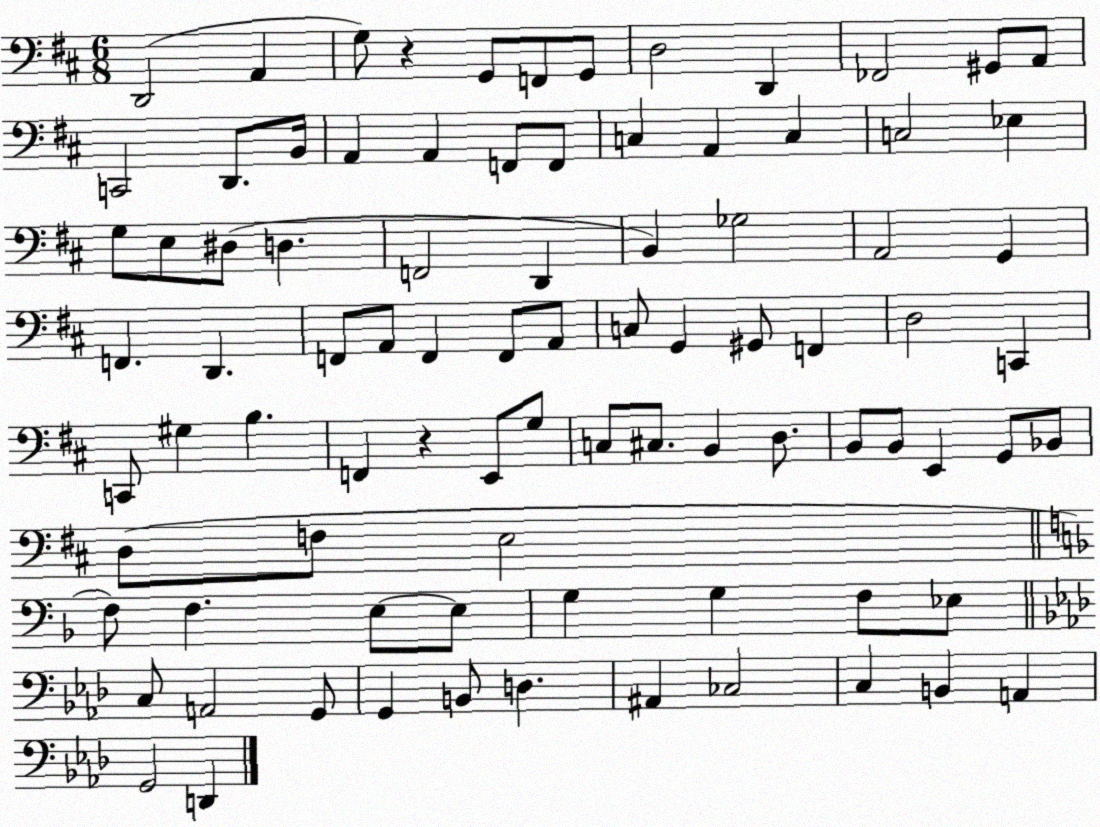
X:1
T:
M:6/8
L:1/8
K:D clef=bass
(D,,4 A,,2 | G,) z2 G,, =F,, G,, | D,4 D,,2 | _F,,4 ^G,, A,, |
=C,,4 D,,3/2 B,,/2 | A,,2 A,,2 =F,, =F,, | =C,2 A,,2 =C,2 | =C,4 _E,2 |
G, E, (^D, =D,3 | =F,,4 D,,2 | B,,2) _G,4 | A,,4 G,,2 |
=F,,3 D,,3 | =F,, A,, =F,,2 =F,, A,, | =C, G,,2 ^G,, =F,,2 | D,4 =C,,2 |
=C,, ^G,2 B,3 | =F,,2 z2 E,, G, | =C, ^C,3/2 B,,2 D,3/2 | B,, B,, E,,2 G,, _B,, |
(D, =F, E,4 ||
K:Dm clef=bass
F,) F,3 E,- E, | G,2 G,2 F, _E, ||
K:Ab clef=bass
C, =A,,4 G,, | G,,2 =B,, =D,3 | ^A,,2 _C,4 | C,2 =B,,2 =A,,2 |
G,,4 =D,,2 |]